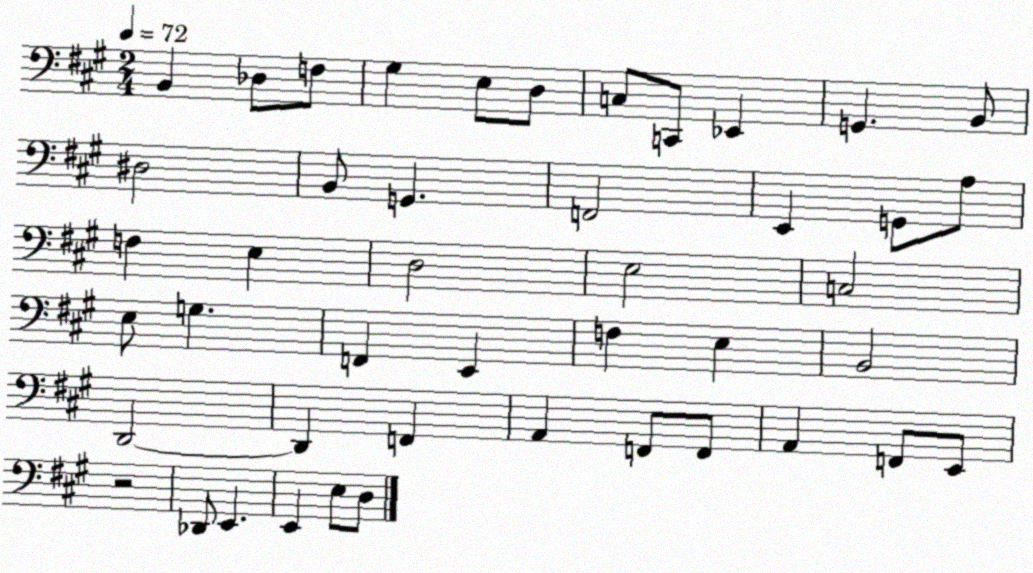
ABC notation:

X:1
T:
M:2/4
L:1/8
Q:1/4=72
K:A clef=bass
B,,2 _D, =F, | G,2 E, D, | =C, =C,, _E,,2 | =G,,3 B,, |
^D,4 | B,, =G,,3 | =F,,4 | E,,2 =G,, A, |
=F,2 E,2 | D,4 | E,4 | =C,4 |
E, =G,3 | =F,,2 E,,2 | =F,2 E,2 | B,,4 |
D,,4- | D,,2 =F,,2 | A,,2 =F,, =F,, | A,,2 =F,, E,, |
z4 | _D,, E,,3 | E,,2 E, D, |]